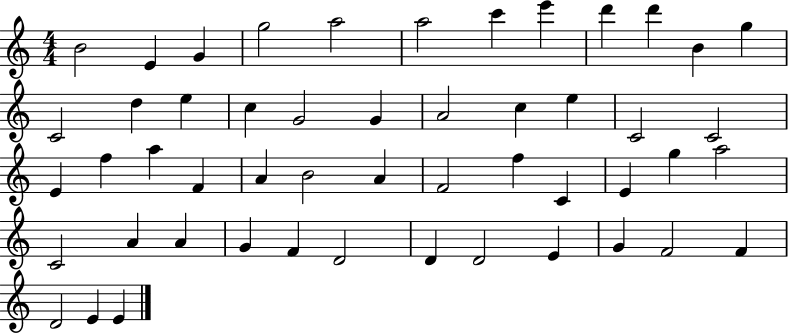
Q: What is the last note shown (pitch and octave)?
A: E4